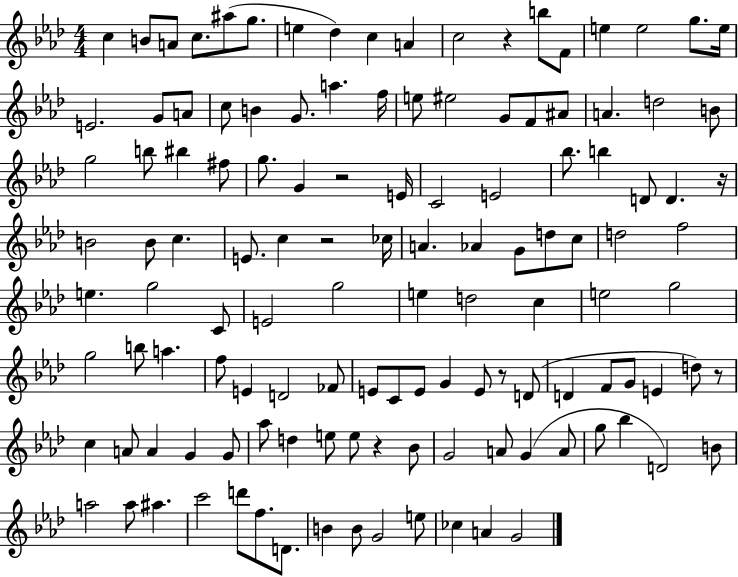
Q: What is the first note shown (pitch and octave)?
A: C5